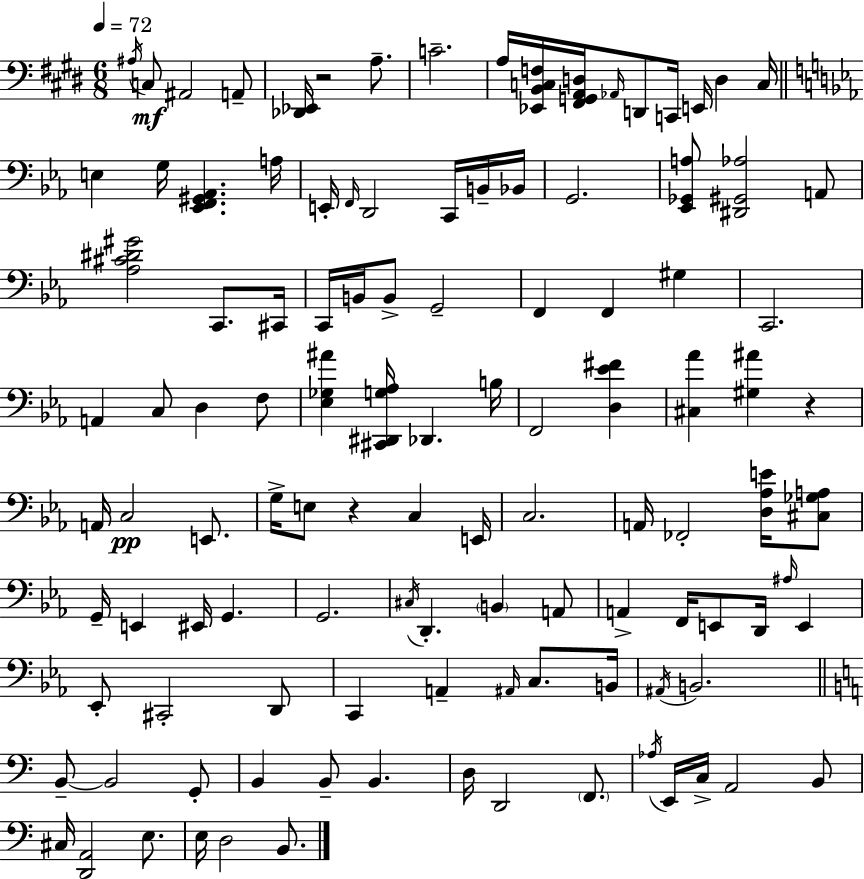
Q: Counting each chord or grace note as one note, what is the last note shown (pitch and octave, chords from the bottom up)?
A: B2